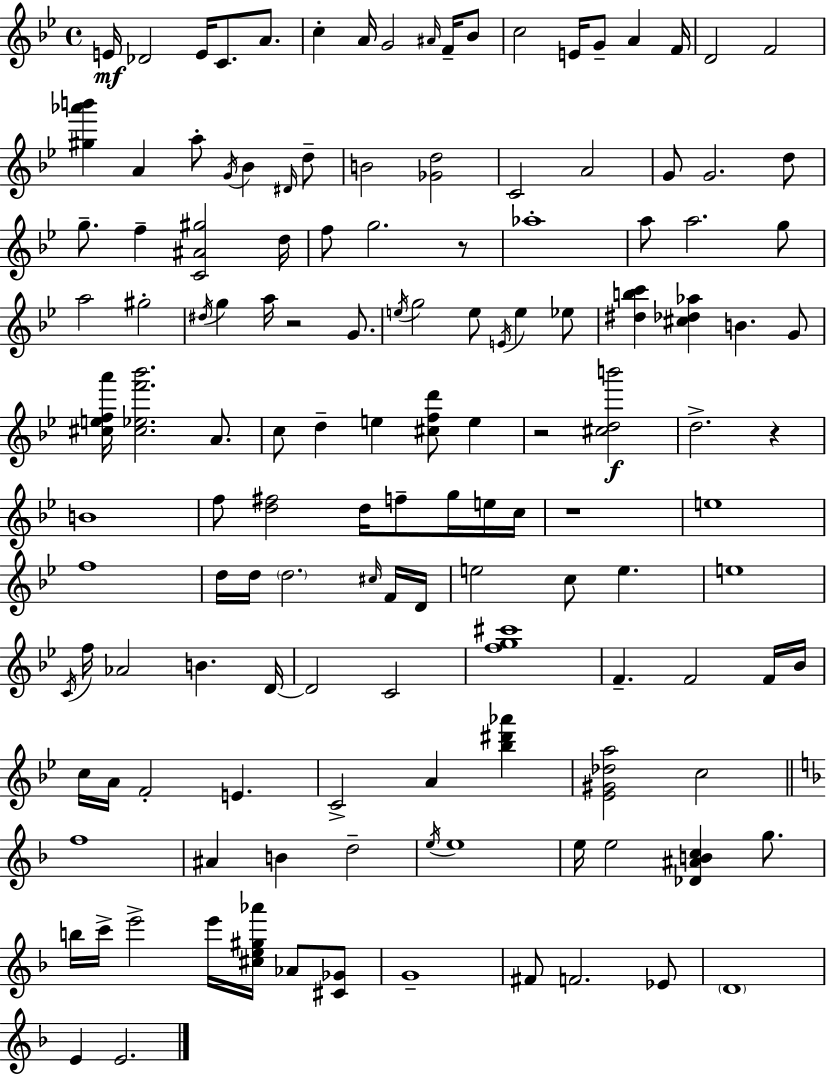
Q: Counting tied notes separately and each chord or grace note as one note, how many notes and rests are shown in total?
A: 138